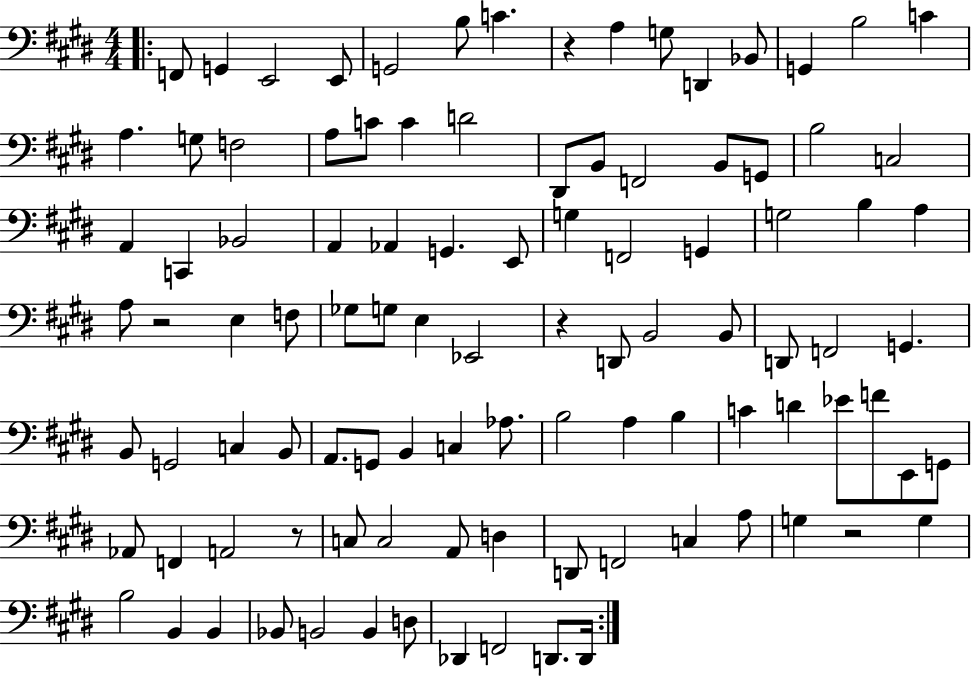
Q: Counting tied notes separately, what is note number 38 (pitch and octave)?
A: G2